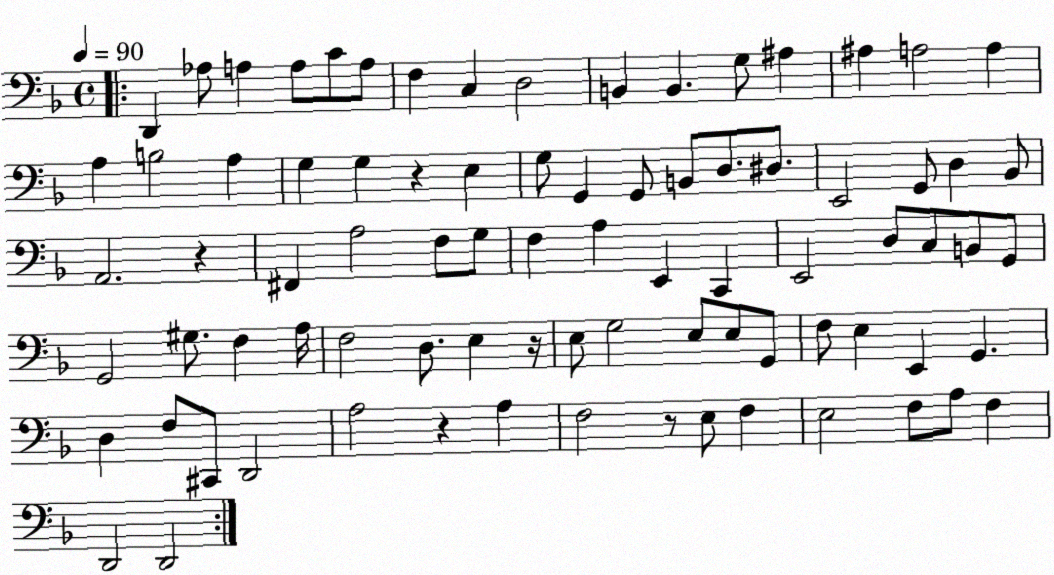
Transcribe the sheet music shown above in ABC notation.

X:1
T:
M:C
L:1/8
Q:1/4=90
K:F clef=bass
|: D,,2 _A, =A,2 =A, C =A, | F,2 C,2 D,4 | =B,,2 =B,,3 G, ^A,2 | ^A,2 =A,4 =A,2 |
A,2 =B,4 A,2 | G,2 G,2 z2 E,2 | G, G,,2 G,, =B,, D,3/2 ^D,3/2 | E,,4 G,, D,2 B,, |
A,,6 z2 | ^F,,2 A,4 =F, G, | F,2 A,2 E,,2 C,,2 | E,,4 D, C, =B,, G,, |
G,,4 ^G,3/2 F,2 A,/2 | F,4 D,3/2 E,2 z/2 | E, G,4 E, E, G,, | F, E,2 E,,2 G,,3 |
D,2 F, ^C,, D,,4 | A,4 z2 A,2 | F,4 z E, F,2 | E,4 F, A, F,2 |
D,,4 D,,4 :|